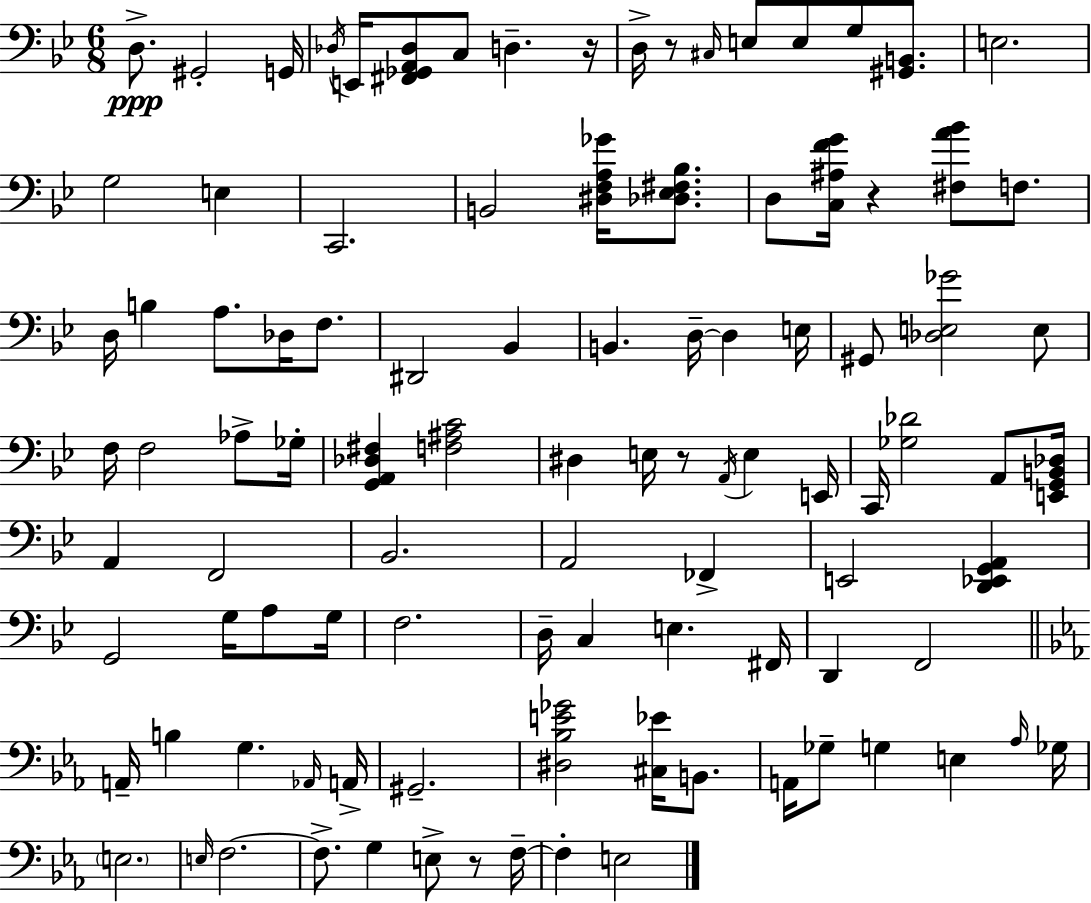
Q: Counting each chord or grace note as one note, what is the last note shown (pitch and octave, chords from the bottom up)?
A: E3